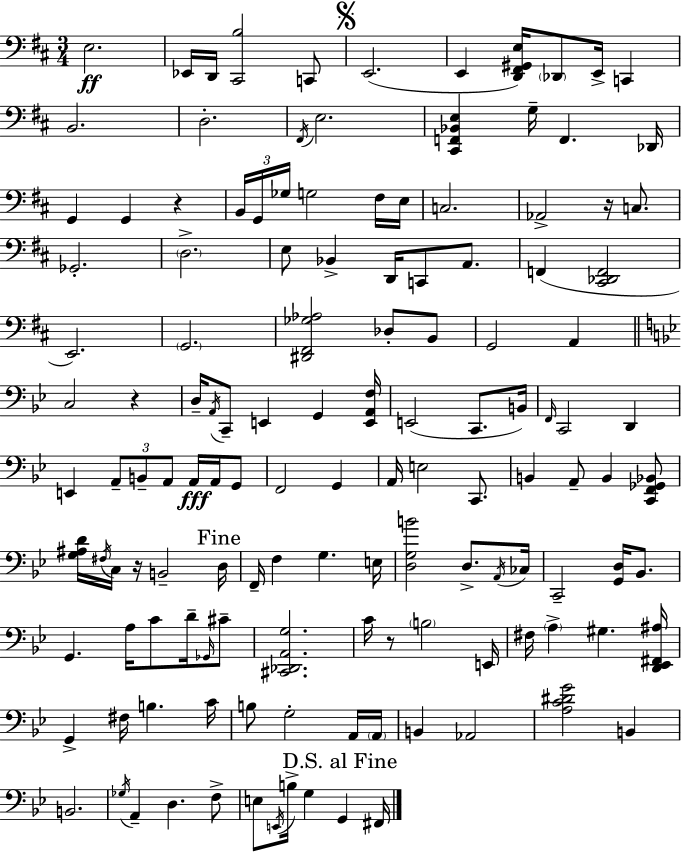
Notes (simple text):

E3/h. Eb2/s D2/s [C#2,B3]/h C2/e E2/h. E2/q [D2,F#2,G#2,E3]/s Db2/e E2/s C2/q B2/h. D3/h. {F#2/s} E3/h. [C#2,F2,Bb2,E3]/q G3/s F2/q. Db2/s G2/q G2/q R/q 3(B2/s G2/s Gb3/s) G3/h F#3/s E3/s C3/h. Ab2/h R/s C3/e. Gb2/h. D3/h. E3/e Bb2/q D2/s C2/e A2/e. F2/q [C#2,Db2,F2]/h E2/h. G2/h. [D#2,F#2,Gb3,Ab3]/h Db3/e B2/e G2/h A2/q C3/h R/q D3/s {A2/s} C2/e E2/q G2/q [E2,A2,F3]/s E2/h C2/e. B2/s {F2/s} C2/h D2/q E2/q 3(A2/e B2/e A2/e) A2/s A2/s G2/e F2/h G2/q A2/s E3/h C2/e. B2/q A2/e B2/q [C2,F2,Gb2,Bb2]/e [G3,A#3,D4]/s {F#3/s} C3/s R/s B2/h D3/s F2/s F3/q G3/q. E3/s [D3,G3,B4]/h D3/e. {A2/s} Cb3/s C2/h [G2,D3]/s Bb2/e. G2/q. A3/s C4/e D4/s {Gb2/s} C#4/e [C#2,Db2,A2,G3]/h. C4/s R/e B3/h E2/s F#3/s A3/q G#3/q. [D2,Eb2,F#2,A#3]/s G2/q F#3/s B3/q. C4/s B3/e G3/h A2/s A2/s B2/q Ab2/h [A3,C4,D#4,G4]/h B2/q B2/h. {Gb3/s} A2/q D3/q. F3/e E3/e {E2/s} B3/s G3/q G2/q F#2/s